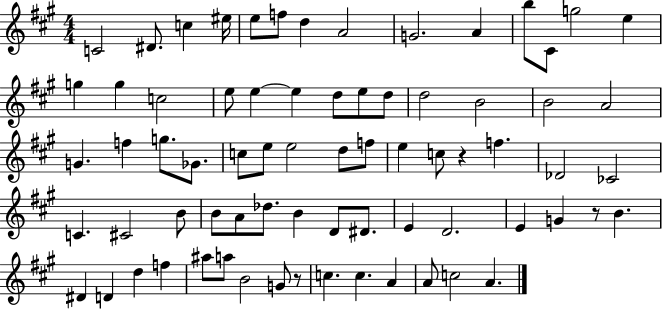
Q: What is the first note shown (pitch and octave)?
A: C4